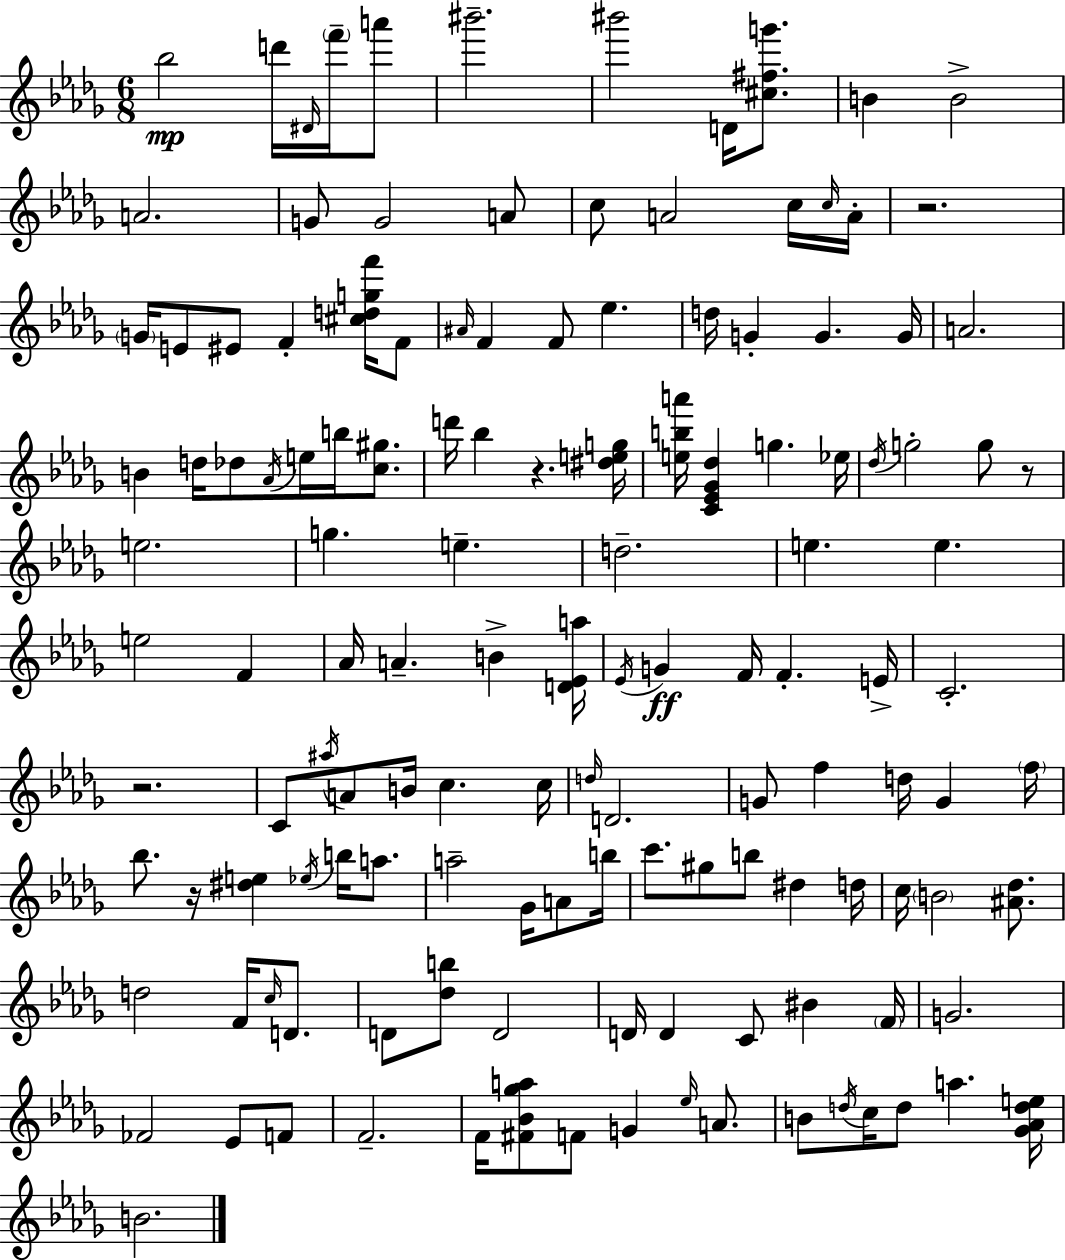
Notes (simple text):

Bb5/h D6/s {D#4/s} F6/s A6/e B#6/h. B#6/h D4/s [C#5,F#5,G6]/e. B4/q B4/h A4/h. G4/e G4/h A4/e C5/e A4/h C5/s {C5/s} A4/s R/h. G4/s E4/e E#4/e F4/q [C#5,D5,G5,F6]/s F4/e {A#4/s} F4/q F4/e Eb5/q. D5/s G4/q G4/q. G4/s A4/h. B4/q D5/s Db5/e {Ab4/s} E5/s B5/s [C5,G#5]/e. D6/s Bb5/q R/q. [D#5,E5,G5]/s [E5,B5,A6]/s [C4,Eb4,Gb4,Db5]/q G5/q. Eb5/s {Db5/s} G5/h G5/e R/e E5/h. G5/q. E5/q. D5/h. E5/q. E5/q. E5/h F4/q Ab4/s A4/q. B4/q [D4,Eb4,A5]/s {Eb4/s} G4/q F4/s F4/q. E4/s C4/h. R/h. C4/e {A#5/s} A4/e B4/s C5/q. C5/s {D5/s} D4/h. G4/e F5/q D5/s G4/q F5/s Bb5/e. R/s [D#5,E5]/q {Eb5/s} B5/s A5/e. A5/h Gb4/s A4/e B5/s C6/e. G#5/e B5/e D#5/q D5/s C5/s B4/h [A#4,Db5]/e. D5/h F4/s {C5/s} D4/e. D4/e [Db5,B5]/e D4/h D4/s D4/q C4/e B#4/q F4/s G4/h. Fb4/h Eb4/e F4/e F4/h. F4/s [F#4,Bb4,Gb5,A5]/e F4/e G4/q {Eb5/s} A4/e. B4/e {D5/s} C5/s D5/e A5/q. [Gb4,Ab4,D5,E5]/s B4/h.